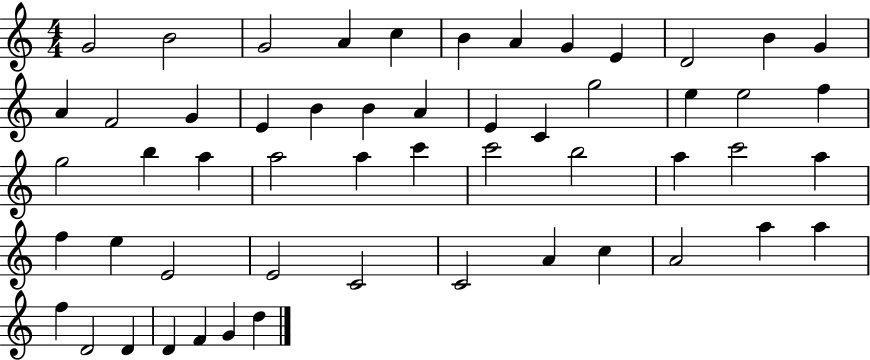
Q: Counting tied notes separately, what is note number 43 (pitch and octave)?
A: A4